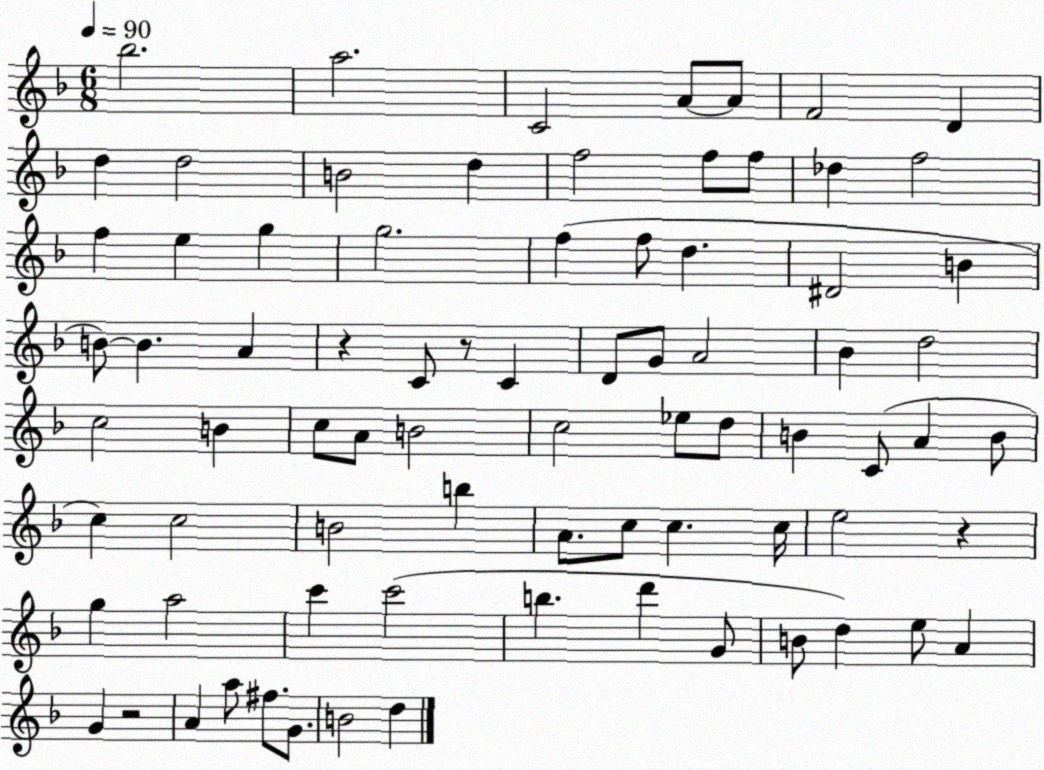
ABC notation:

X:1
T:
M:6/8
L:1/8
Q:1/4=90
K:F
b6 | a6 | C4 A- A | F4 D2 |
d2 d4 | =B4 d2 | f4 f f | _d2 f4 |
f2 e2 g2 | g6 | (f2 f d3 | ^D4 =B2 |
=B-) =B3 A2 | z2 C z C2 | D G A4 | B2 d4 |
c4 =B2 | c A =B4 | c4 _e d | =B2 (C A2 =B |
c2) c4 | =B4 =b2 | A3/2 c c3 c/2 | e4 z2 |
g2 a4 | c'2 (c'4 | =b3 d'2 G | =B d2) e A2 |
G2 z4 | A2 a ^f3/2 G3/2 | =B4 d2 |]